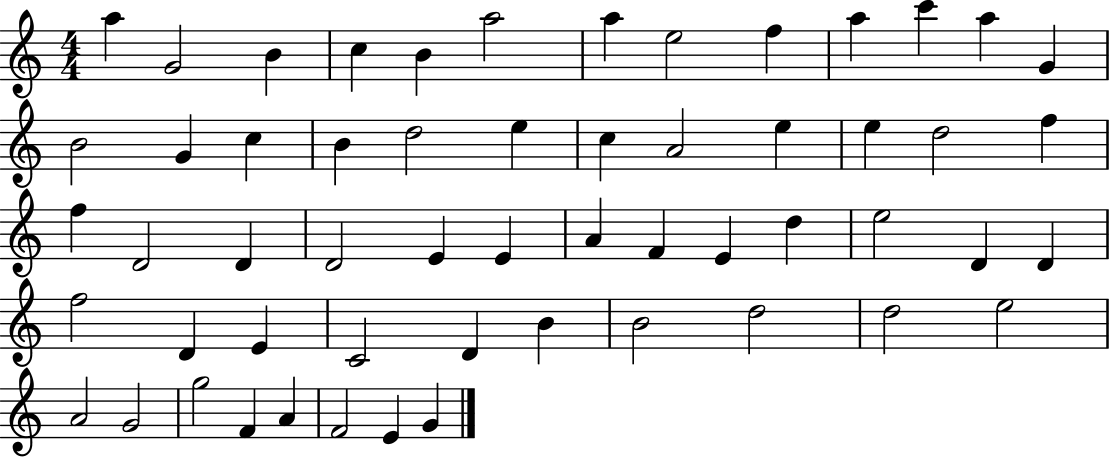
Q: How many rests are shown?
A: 0